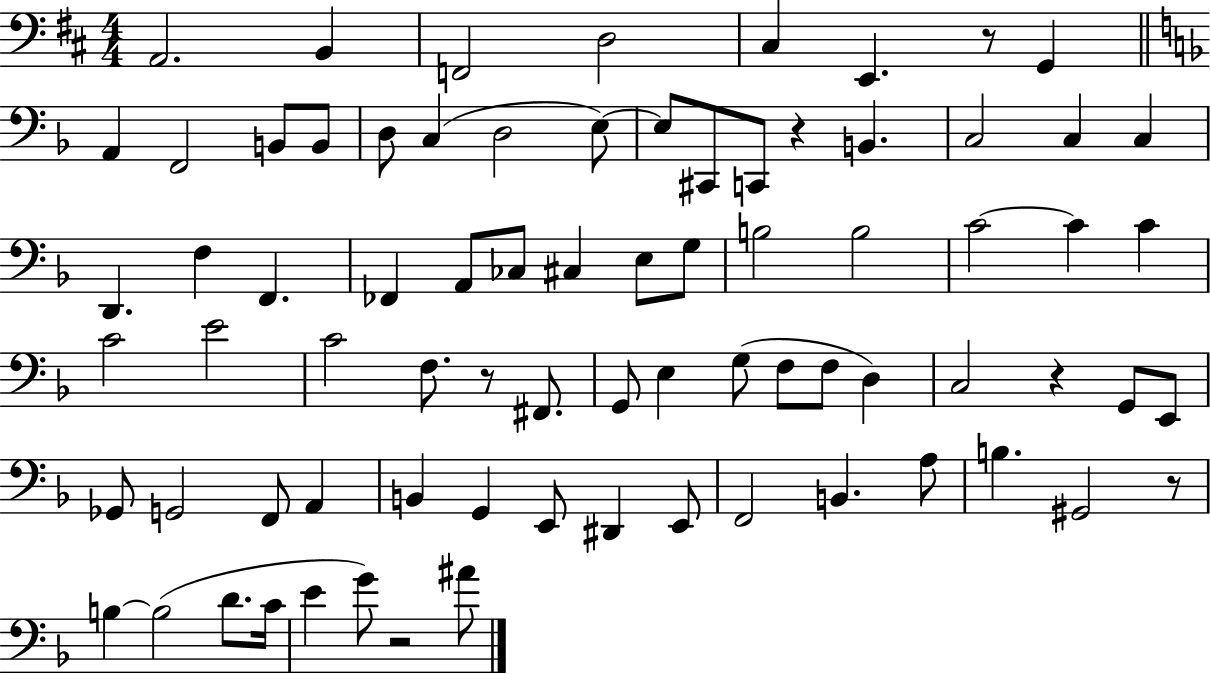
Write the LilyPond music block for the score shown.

{
  \clef bass
  \numericTimeSignature
  \time 4/4
  \key d \major
  a,2. b,4 | f,2 d2 | cis4 e,4. r8 g,4 | \bar "||" \break \key f \major a,4 f,2 b,8 b,8 | d8 c4( d2 e8~) | e8 cis,8 c,8 r4 b,4. | c2 c4 c4 | \break d,4. f4 f,4. | fes,4 a,8 ces8 cis4 e8 g8 | b2 b2 | c'2~ c'4 c'4 | \break c'2 e'2 | c'2 f8. r8 fis,8. | g,8 e4 g8( f8 f8 d4) | c2 r4 g,8 e,8 | \break ges,8 g,2 f,8 a,4 | b,4 g,4 e,8 dis,4 e,8 | f,2 b,4. a8 | b4. gis,2 r8 | \break b4~ b2( d'8. c'16 | e'4 g'8) r2 ais'8 | \bar "|."
}